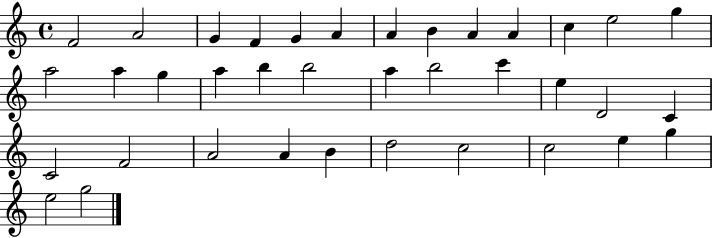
X:1
T:
M:C
L:1/8
K:C
F4 A4 | G2 F2 G2 A2 | A2 B2 A2 A2 | c2 e4 g2 |
a4 a2 g2 | a2 b2 b4 | a2 b4 c'2 | e2 D4 C2 |
C4 F4 | A4 A2 B2 | d4 c4 | c4 e2 g2 |
e4 g4 |]